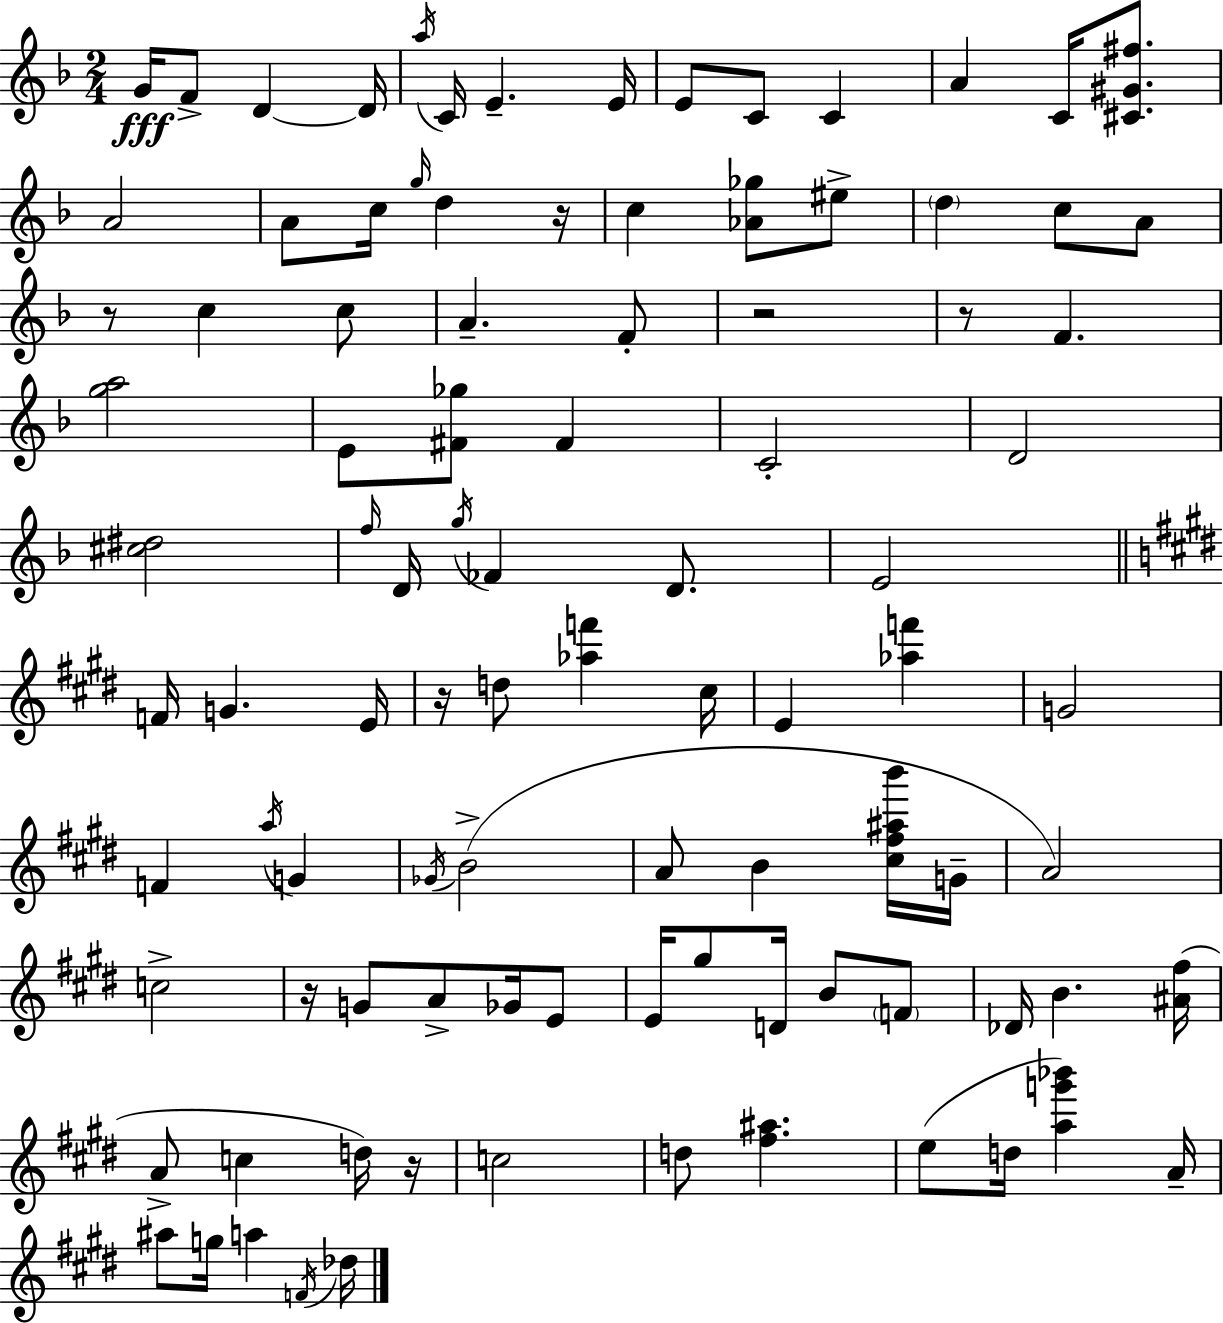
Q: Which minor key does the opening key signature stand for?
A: D minor